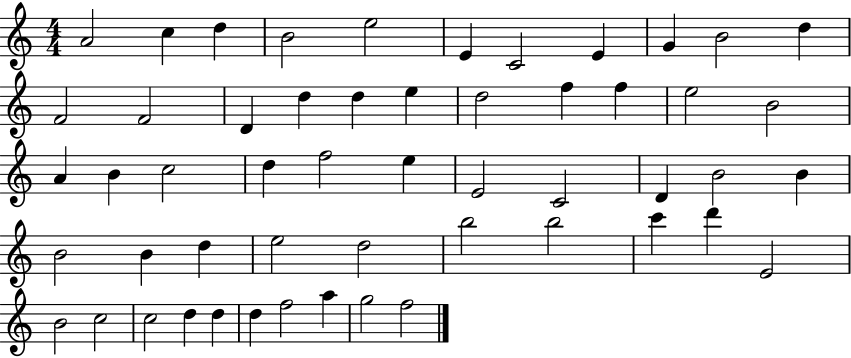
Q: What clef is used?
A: treble